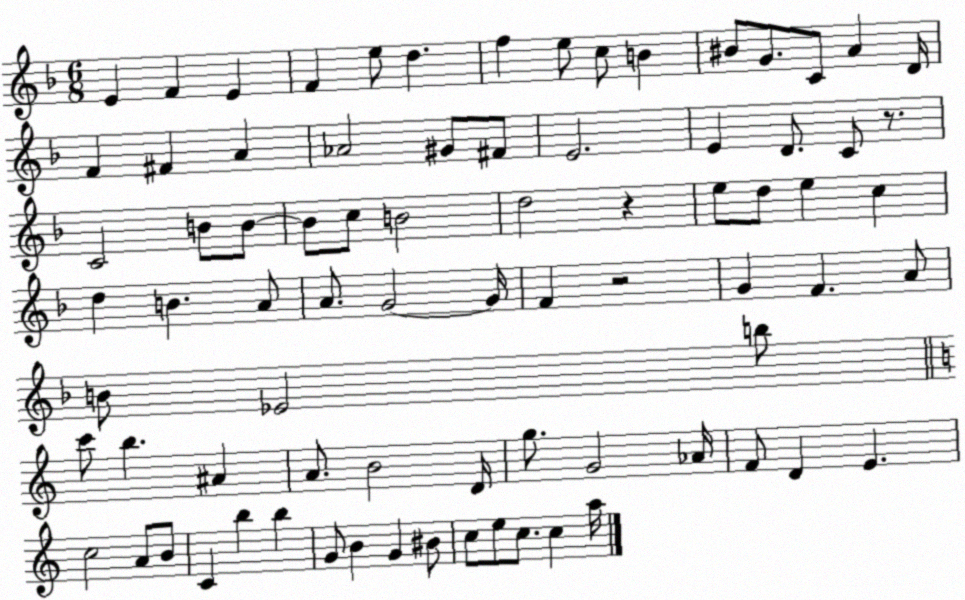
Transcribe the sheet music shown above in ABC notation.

X:1
T:
M:6/8
L:1/8
K:F
E2 F2 E2 | F2 e d3 | f2 e c =B2 | ^B G3/2 C A2 D/2 |
F2 ^F2 A2 | _A4 ^G ^F | E6 | E2 D3/2 C z3/2 |
C4 =B =B- | =B c =B4 | d4 z2 | e d e2 c2 |
d2 =B3 A | A3/2 G4- G/2 | F2 z4 | G2 F3 A |
=B _E4 =b ||
K:Am
c' b3 ^A2 | A3/2 B4 D/2 | g3/2 G4 _A/2 | F D2 E3 |
c4 A B | C2 b2 b2 | G B2 G2 ^B | c e c3/2 c2 a/2 |]